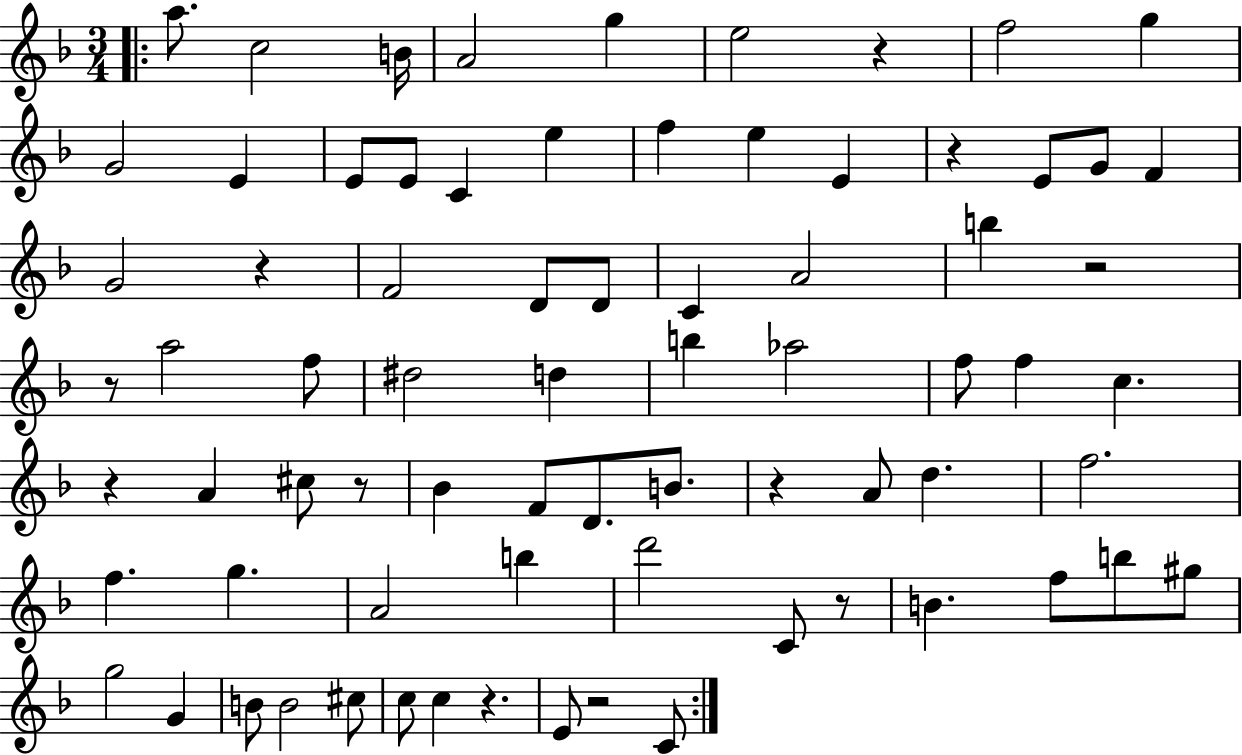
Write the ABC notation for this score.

X:1
T:
M:3/4
L:1/8
K:F
|: a3/2 c4 =B/2 | A4 g2 | e4 z2 | f4 g2 |
G4 E2 | E E C2 e2 | f2 e2 E2 | z2 E G F2 |
G4 z2 | F4 D D | C2 A4 | =b2 z4 |
z a4 f | ^d4 =d2 | =b2 _a4 | f f2 c3 |
z2 A2 ^c z | B2 F D3/2 =B3/2 | z2 A d3 | f6 |
f3 g3 | A4 =b2 | d'4 C z | =B3 f =b ^g |
g4 G2 | =B =B4 ^c | c c2 z3 | E z4 C :|